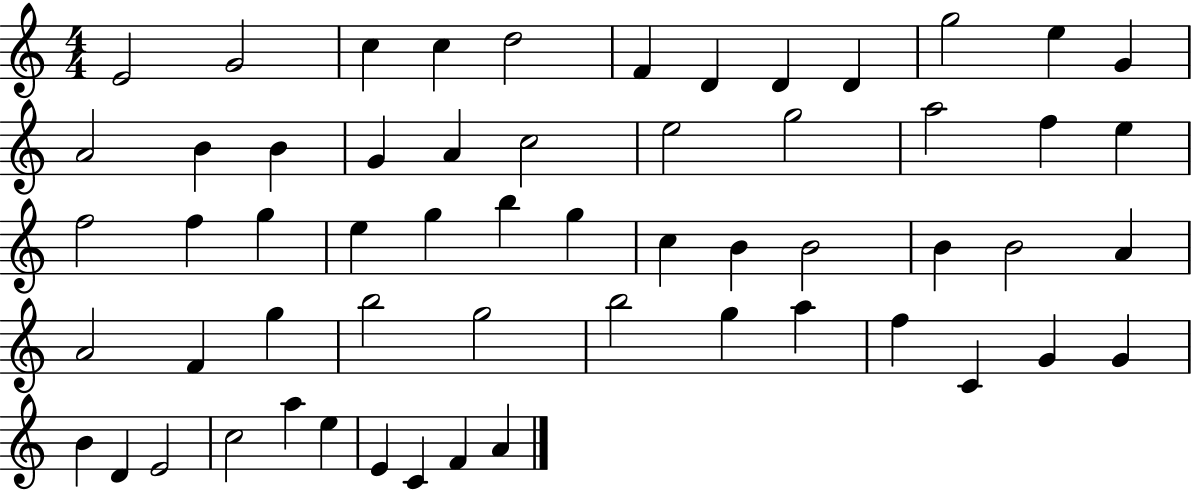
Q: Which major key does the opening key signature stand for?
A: C major